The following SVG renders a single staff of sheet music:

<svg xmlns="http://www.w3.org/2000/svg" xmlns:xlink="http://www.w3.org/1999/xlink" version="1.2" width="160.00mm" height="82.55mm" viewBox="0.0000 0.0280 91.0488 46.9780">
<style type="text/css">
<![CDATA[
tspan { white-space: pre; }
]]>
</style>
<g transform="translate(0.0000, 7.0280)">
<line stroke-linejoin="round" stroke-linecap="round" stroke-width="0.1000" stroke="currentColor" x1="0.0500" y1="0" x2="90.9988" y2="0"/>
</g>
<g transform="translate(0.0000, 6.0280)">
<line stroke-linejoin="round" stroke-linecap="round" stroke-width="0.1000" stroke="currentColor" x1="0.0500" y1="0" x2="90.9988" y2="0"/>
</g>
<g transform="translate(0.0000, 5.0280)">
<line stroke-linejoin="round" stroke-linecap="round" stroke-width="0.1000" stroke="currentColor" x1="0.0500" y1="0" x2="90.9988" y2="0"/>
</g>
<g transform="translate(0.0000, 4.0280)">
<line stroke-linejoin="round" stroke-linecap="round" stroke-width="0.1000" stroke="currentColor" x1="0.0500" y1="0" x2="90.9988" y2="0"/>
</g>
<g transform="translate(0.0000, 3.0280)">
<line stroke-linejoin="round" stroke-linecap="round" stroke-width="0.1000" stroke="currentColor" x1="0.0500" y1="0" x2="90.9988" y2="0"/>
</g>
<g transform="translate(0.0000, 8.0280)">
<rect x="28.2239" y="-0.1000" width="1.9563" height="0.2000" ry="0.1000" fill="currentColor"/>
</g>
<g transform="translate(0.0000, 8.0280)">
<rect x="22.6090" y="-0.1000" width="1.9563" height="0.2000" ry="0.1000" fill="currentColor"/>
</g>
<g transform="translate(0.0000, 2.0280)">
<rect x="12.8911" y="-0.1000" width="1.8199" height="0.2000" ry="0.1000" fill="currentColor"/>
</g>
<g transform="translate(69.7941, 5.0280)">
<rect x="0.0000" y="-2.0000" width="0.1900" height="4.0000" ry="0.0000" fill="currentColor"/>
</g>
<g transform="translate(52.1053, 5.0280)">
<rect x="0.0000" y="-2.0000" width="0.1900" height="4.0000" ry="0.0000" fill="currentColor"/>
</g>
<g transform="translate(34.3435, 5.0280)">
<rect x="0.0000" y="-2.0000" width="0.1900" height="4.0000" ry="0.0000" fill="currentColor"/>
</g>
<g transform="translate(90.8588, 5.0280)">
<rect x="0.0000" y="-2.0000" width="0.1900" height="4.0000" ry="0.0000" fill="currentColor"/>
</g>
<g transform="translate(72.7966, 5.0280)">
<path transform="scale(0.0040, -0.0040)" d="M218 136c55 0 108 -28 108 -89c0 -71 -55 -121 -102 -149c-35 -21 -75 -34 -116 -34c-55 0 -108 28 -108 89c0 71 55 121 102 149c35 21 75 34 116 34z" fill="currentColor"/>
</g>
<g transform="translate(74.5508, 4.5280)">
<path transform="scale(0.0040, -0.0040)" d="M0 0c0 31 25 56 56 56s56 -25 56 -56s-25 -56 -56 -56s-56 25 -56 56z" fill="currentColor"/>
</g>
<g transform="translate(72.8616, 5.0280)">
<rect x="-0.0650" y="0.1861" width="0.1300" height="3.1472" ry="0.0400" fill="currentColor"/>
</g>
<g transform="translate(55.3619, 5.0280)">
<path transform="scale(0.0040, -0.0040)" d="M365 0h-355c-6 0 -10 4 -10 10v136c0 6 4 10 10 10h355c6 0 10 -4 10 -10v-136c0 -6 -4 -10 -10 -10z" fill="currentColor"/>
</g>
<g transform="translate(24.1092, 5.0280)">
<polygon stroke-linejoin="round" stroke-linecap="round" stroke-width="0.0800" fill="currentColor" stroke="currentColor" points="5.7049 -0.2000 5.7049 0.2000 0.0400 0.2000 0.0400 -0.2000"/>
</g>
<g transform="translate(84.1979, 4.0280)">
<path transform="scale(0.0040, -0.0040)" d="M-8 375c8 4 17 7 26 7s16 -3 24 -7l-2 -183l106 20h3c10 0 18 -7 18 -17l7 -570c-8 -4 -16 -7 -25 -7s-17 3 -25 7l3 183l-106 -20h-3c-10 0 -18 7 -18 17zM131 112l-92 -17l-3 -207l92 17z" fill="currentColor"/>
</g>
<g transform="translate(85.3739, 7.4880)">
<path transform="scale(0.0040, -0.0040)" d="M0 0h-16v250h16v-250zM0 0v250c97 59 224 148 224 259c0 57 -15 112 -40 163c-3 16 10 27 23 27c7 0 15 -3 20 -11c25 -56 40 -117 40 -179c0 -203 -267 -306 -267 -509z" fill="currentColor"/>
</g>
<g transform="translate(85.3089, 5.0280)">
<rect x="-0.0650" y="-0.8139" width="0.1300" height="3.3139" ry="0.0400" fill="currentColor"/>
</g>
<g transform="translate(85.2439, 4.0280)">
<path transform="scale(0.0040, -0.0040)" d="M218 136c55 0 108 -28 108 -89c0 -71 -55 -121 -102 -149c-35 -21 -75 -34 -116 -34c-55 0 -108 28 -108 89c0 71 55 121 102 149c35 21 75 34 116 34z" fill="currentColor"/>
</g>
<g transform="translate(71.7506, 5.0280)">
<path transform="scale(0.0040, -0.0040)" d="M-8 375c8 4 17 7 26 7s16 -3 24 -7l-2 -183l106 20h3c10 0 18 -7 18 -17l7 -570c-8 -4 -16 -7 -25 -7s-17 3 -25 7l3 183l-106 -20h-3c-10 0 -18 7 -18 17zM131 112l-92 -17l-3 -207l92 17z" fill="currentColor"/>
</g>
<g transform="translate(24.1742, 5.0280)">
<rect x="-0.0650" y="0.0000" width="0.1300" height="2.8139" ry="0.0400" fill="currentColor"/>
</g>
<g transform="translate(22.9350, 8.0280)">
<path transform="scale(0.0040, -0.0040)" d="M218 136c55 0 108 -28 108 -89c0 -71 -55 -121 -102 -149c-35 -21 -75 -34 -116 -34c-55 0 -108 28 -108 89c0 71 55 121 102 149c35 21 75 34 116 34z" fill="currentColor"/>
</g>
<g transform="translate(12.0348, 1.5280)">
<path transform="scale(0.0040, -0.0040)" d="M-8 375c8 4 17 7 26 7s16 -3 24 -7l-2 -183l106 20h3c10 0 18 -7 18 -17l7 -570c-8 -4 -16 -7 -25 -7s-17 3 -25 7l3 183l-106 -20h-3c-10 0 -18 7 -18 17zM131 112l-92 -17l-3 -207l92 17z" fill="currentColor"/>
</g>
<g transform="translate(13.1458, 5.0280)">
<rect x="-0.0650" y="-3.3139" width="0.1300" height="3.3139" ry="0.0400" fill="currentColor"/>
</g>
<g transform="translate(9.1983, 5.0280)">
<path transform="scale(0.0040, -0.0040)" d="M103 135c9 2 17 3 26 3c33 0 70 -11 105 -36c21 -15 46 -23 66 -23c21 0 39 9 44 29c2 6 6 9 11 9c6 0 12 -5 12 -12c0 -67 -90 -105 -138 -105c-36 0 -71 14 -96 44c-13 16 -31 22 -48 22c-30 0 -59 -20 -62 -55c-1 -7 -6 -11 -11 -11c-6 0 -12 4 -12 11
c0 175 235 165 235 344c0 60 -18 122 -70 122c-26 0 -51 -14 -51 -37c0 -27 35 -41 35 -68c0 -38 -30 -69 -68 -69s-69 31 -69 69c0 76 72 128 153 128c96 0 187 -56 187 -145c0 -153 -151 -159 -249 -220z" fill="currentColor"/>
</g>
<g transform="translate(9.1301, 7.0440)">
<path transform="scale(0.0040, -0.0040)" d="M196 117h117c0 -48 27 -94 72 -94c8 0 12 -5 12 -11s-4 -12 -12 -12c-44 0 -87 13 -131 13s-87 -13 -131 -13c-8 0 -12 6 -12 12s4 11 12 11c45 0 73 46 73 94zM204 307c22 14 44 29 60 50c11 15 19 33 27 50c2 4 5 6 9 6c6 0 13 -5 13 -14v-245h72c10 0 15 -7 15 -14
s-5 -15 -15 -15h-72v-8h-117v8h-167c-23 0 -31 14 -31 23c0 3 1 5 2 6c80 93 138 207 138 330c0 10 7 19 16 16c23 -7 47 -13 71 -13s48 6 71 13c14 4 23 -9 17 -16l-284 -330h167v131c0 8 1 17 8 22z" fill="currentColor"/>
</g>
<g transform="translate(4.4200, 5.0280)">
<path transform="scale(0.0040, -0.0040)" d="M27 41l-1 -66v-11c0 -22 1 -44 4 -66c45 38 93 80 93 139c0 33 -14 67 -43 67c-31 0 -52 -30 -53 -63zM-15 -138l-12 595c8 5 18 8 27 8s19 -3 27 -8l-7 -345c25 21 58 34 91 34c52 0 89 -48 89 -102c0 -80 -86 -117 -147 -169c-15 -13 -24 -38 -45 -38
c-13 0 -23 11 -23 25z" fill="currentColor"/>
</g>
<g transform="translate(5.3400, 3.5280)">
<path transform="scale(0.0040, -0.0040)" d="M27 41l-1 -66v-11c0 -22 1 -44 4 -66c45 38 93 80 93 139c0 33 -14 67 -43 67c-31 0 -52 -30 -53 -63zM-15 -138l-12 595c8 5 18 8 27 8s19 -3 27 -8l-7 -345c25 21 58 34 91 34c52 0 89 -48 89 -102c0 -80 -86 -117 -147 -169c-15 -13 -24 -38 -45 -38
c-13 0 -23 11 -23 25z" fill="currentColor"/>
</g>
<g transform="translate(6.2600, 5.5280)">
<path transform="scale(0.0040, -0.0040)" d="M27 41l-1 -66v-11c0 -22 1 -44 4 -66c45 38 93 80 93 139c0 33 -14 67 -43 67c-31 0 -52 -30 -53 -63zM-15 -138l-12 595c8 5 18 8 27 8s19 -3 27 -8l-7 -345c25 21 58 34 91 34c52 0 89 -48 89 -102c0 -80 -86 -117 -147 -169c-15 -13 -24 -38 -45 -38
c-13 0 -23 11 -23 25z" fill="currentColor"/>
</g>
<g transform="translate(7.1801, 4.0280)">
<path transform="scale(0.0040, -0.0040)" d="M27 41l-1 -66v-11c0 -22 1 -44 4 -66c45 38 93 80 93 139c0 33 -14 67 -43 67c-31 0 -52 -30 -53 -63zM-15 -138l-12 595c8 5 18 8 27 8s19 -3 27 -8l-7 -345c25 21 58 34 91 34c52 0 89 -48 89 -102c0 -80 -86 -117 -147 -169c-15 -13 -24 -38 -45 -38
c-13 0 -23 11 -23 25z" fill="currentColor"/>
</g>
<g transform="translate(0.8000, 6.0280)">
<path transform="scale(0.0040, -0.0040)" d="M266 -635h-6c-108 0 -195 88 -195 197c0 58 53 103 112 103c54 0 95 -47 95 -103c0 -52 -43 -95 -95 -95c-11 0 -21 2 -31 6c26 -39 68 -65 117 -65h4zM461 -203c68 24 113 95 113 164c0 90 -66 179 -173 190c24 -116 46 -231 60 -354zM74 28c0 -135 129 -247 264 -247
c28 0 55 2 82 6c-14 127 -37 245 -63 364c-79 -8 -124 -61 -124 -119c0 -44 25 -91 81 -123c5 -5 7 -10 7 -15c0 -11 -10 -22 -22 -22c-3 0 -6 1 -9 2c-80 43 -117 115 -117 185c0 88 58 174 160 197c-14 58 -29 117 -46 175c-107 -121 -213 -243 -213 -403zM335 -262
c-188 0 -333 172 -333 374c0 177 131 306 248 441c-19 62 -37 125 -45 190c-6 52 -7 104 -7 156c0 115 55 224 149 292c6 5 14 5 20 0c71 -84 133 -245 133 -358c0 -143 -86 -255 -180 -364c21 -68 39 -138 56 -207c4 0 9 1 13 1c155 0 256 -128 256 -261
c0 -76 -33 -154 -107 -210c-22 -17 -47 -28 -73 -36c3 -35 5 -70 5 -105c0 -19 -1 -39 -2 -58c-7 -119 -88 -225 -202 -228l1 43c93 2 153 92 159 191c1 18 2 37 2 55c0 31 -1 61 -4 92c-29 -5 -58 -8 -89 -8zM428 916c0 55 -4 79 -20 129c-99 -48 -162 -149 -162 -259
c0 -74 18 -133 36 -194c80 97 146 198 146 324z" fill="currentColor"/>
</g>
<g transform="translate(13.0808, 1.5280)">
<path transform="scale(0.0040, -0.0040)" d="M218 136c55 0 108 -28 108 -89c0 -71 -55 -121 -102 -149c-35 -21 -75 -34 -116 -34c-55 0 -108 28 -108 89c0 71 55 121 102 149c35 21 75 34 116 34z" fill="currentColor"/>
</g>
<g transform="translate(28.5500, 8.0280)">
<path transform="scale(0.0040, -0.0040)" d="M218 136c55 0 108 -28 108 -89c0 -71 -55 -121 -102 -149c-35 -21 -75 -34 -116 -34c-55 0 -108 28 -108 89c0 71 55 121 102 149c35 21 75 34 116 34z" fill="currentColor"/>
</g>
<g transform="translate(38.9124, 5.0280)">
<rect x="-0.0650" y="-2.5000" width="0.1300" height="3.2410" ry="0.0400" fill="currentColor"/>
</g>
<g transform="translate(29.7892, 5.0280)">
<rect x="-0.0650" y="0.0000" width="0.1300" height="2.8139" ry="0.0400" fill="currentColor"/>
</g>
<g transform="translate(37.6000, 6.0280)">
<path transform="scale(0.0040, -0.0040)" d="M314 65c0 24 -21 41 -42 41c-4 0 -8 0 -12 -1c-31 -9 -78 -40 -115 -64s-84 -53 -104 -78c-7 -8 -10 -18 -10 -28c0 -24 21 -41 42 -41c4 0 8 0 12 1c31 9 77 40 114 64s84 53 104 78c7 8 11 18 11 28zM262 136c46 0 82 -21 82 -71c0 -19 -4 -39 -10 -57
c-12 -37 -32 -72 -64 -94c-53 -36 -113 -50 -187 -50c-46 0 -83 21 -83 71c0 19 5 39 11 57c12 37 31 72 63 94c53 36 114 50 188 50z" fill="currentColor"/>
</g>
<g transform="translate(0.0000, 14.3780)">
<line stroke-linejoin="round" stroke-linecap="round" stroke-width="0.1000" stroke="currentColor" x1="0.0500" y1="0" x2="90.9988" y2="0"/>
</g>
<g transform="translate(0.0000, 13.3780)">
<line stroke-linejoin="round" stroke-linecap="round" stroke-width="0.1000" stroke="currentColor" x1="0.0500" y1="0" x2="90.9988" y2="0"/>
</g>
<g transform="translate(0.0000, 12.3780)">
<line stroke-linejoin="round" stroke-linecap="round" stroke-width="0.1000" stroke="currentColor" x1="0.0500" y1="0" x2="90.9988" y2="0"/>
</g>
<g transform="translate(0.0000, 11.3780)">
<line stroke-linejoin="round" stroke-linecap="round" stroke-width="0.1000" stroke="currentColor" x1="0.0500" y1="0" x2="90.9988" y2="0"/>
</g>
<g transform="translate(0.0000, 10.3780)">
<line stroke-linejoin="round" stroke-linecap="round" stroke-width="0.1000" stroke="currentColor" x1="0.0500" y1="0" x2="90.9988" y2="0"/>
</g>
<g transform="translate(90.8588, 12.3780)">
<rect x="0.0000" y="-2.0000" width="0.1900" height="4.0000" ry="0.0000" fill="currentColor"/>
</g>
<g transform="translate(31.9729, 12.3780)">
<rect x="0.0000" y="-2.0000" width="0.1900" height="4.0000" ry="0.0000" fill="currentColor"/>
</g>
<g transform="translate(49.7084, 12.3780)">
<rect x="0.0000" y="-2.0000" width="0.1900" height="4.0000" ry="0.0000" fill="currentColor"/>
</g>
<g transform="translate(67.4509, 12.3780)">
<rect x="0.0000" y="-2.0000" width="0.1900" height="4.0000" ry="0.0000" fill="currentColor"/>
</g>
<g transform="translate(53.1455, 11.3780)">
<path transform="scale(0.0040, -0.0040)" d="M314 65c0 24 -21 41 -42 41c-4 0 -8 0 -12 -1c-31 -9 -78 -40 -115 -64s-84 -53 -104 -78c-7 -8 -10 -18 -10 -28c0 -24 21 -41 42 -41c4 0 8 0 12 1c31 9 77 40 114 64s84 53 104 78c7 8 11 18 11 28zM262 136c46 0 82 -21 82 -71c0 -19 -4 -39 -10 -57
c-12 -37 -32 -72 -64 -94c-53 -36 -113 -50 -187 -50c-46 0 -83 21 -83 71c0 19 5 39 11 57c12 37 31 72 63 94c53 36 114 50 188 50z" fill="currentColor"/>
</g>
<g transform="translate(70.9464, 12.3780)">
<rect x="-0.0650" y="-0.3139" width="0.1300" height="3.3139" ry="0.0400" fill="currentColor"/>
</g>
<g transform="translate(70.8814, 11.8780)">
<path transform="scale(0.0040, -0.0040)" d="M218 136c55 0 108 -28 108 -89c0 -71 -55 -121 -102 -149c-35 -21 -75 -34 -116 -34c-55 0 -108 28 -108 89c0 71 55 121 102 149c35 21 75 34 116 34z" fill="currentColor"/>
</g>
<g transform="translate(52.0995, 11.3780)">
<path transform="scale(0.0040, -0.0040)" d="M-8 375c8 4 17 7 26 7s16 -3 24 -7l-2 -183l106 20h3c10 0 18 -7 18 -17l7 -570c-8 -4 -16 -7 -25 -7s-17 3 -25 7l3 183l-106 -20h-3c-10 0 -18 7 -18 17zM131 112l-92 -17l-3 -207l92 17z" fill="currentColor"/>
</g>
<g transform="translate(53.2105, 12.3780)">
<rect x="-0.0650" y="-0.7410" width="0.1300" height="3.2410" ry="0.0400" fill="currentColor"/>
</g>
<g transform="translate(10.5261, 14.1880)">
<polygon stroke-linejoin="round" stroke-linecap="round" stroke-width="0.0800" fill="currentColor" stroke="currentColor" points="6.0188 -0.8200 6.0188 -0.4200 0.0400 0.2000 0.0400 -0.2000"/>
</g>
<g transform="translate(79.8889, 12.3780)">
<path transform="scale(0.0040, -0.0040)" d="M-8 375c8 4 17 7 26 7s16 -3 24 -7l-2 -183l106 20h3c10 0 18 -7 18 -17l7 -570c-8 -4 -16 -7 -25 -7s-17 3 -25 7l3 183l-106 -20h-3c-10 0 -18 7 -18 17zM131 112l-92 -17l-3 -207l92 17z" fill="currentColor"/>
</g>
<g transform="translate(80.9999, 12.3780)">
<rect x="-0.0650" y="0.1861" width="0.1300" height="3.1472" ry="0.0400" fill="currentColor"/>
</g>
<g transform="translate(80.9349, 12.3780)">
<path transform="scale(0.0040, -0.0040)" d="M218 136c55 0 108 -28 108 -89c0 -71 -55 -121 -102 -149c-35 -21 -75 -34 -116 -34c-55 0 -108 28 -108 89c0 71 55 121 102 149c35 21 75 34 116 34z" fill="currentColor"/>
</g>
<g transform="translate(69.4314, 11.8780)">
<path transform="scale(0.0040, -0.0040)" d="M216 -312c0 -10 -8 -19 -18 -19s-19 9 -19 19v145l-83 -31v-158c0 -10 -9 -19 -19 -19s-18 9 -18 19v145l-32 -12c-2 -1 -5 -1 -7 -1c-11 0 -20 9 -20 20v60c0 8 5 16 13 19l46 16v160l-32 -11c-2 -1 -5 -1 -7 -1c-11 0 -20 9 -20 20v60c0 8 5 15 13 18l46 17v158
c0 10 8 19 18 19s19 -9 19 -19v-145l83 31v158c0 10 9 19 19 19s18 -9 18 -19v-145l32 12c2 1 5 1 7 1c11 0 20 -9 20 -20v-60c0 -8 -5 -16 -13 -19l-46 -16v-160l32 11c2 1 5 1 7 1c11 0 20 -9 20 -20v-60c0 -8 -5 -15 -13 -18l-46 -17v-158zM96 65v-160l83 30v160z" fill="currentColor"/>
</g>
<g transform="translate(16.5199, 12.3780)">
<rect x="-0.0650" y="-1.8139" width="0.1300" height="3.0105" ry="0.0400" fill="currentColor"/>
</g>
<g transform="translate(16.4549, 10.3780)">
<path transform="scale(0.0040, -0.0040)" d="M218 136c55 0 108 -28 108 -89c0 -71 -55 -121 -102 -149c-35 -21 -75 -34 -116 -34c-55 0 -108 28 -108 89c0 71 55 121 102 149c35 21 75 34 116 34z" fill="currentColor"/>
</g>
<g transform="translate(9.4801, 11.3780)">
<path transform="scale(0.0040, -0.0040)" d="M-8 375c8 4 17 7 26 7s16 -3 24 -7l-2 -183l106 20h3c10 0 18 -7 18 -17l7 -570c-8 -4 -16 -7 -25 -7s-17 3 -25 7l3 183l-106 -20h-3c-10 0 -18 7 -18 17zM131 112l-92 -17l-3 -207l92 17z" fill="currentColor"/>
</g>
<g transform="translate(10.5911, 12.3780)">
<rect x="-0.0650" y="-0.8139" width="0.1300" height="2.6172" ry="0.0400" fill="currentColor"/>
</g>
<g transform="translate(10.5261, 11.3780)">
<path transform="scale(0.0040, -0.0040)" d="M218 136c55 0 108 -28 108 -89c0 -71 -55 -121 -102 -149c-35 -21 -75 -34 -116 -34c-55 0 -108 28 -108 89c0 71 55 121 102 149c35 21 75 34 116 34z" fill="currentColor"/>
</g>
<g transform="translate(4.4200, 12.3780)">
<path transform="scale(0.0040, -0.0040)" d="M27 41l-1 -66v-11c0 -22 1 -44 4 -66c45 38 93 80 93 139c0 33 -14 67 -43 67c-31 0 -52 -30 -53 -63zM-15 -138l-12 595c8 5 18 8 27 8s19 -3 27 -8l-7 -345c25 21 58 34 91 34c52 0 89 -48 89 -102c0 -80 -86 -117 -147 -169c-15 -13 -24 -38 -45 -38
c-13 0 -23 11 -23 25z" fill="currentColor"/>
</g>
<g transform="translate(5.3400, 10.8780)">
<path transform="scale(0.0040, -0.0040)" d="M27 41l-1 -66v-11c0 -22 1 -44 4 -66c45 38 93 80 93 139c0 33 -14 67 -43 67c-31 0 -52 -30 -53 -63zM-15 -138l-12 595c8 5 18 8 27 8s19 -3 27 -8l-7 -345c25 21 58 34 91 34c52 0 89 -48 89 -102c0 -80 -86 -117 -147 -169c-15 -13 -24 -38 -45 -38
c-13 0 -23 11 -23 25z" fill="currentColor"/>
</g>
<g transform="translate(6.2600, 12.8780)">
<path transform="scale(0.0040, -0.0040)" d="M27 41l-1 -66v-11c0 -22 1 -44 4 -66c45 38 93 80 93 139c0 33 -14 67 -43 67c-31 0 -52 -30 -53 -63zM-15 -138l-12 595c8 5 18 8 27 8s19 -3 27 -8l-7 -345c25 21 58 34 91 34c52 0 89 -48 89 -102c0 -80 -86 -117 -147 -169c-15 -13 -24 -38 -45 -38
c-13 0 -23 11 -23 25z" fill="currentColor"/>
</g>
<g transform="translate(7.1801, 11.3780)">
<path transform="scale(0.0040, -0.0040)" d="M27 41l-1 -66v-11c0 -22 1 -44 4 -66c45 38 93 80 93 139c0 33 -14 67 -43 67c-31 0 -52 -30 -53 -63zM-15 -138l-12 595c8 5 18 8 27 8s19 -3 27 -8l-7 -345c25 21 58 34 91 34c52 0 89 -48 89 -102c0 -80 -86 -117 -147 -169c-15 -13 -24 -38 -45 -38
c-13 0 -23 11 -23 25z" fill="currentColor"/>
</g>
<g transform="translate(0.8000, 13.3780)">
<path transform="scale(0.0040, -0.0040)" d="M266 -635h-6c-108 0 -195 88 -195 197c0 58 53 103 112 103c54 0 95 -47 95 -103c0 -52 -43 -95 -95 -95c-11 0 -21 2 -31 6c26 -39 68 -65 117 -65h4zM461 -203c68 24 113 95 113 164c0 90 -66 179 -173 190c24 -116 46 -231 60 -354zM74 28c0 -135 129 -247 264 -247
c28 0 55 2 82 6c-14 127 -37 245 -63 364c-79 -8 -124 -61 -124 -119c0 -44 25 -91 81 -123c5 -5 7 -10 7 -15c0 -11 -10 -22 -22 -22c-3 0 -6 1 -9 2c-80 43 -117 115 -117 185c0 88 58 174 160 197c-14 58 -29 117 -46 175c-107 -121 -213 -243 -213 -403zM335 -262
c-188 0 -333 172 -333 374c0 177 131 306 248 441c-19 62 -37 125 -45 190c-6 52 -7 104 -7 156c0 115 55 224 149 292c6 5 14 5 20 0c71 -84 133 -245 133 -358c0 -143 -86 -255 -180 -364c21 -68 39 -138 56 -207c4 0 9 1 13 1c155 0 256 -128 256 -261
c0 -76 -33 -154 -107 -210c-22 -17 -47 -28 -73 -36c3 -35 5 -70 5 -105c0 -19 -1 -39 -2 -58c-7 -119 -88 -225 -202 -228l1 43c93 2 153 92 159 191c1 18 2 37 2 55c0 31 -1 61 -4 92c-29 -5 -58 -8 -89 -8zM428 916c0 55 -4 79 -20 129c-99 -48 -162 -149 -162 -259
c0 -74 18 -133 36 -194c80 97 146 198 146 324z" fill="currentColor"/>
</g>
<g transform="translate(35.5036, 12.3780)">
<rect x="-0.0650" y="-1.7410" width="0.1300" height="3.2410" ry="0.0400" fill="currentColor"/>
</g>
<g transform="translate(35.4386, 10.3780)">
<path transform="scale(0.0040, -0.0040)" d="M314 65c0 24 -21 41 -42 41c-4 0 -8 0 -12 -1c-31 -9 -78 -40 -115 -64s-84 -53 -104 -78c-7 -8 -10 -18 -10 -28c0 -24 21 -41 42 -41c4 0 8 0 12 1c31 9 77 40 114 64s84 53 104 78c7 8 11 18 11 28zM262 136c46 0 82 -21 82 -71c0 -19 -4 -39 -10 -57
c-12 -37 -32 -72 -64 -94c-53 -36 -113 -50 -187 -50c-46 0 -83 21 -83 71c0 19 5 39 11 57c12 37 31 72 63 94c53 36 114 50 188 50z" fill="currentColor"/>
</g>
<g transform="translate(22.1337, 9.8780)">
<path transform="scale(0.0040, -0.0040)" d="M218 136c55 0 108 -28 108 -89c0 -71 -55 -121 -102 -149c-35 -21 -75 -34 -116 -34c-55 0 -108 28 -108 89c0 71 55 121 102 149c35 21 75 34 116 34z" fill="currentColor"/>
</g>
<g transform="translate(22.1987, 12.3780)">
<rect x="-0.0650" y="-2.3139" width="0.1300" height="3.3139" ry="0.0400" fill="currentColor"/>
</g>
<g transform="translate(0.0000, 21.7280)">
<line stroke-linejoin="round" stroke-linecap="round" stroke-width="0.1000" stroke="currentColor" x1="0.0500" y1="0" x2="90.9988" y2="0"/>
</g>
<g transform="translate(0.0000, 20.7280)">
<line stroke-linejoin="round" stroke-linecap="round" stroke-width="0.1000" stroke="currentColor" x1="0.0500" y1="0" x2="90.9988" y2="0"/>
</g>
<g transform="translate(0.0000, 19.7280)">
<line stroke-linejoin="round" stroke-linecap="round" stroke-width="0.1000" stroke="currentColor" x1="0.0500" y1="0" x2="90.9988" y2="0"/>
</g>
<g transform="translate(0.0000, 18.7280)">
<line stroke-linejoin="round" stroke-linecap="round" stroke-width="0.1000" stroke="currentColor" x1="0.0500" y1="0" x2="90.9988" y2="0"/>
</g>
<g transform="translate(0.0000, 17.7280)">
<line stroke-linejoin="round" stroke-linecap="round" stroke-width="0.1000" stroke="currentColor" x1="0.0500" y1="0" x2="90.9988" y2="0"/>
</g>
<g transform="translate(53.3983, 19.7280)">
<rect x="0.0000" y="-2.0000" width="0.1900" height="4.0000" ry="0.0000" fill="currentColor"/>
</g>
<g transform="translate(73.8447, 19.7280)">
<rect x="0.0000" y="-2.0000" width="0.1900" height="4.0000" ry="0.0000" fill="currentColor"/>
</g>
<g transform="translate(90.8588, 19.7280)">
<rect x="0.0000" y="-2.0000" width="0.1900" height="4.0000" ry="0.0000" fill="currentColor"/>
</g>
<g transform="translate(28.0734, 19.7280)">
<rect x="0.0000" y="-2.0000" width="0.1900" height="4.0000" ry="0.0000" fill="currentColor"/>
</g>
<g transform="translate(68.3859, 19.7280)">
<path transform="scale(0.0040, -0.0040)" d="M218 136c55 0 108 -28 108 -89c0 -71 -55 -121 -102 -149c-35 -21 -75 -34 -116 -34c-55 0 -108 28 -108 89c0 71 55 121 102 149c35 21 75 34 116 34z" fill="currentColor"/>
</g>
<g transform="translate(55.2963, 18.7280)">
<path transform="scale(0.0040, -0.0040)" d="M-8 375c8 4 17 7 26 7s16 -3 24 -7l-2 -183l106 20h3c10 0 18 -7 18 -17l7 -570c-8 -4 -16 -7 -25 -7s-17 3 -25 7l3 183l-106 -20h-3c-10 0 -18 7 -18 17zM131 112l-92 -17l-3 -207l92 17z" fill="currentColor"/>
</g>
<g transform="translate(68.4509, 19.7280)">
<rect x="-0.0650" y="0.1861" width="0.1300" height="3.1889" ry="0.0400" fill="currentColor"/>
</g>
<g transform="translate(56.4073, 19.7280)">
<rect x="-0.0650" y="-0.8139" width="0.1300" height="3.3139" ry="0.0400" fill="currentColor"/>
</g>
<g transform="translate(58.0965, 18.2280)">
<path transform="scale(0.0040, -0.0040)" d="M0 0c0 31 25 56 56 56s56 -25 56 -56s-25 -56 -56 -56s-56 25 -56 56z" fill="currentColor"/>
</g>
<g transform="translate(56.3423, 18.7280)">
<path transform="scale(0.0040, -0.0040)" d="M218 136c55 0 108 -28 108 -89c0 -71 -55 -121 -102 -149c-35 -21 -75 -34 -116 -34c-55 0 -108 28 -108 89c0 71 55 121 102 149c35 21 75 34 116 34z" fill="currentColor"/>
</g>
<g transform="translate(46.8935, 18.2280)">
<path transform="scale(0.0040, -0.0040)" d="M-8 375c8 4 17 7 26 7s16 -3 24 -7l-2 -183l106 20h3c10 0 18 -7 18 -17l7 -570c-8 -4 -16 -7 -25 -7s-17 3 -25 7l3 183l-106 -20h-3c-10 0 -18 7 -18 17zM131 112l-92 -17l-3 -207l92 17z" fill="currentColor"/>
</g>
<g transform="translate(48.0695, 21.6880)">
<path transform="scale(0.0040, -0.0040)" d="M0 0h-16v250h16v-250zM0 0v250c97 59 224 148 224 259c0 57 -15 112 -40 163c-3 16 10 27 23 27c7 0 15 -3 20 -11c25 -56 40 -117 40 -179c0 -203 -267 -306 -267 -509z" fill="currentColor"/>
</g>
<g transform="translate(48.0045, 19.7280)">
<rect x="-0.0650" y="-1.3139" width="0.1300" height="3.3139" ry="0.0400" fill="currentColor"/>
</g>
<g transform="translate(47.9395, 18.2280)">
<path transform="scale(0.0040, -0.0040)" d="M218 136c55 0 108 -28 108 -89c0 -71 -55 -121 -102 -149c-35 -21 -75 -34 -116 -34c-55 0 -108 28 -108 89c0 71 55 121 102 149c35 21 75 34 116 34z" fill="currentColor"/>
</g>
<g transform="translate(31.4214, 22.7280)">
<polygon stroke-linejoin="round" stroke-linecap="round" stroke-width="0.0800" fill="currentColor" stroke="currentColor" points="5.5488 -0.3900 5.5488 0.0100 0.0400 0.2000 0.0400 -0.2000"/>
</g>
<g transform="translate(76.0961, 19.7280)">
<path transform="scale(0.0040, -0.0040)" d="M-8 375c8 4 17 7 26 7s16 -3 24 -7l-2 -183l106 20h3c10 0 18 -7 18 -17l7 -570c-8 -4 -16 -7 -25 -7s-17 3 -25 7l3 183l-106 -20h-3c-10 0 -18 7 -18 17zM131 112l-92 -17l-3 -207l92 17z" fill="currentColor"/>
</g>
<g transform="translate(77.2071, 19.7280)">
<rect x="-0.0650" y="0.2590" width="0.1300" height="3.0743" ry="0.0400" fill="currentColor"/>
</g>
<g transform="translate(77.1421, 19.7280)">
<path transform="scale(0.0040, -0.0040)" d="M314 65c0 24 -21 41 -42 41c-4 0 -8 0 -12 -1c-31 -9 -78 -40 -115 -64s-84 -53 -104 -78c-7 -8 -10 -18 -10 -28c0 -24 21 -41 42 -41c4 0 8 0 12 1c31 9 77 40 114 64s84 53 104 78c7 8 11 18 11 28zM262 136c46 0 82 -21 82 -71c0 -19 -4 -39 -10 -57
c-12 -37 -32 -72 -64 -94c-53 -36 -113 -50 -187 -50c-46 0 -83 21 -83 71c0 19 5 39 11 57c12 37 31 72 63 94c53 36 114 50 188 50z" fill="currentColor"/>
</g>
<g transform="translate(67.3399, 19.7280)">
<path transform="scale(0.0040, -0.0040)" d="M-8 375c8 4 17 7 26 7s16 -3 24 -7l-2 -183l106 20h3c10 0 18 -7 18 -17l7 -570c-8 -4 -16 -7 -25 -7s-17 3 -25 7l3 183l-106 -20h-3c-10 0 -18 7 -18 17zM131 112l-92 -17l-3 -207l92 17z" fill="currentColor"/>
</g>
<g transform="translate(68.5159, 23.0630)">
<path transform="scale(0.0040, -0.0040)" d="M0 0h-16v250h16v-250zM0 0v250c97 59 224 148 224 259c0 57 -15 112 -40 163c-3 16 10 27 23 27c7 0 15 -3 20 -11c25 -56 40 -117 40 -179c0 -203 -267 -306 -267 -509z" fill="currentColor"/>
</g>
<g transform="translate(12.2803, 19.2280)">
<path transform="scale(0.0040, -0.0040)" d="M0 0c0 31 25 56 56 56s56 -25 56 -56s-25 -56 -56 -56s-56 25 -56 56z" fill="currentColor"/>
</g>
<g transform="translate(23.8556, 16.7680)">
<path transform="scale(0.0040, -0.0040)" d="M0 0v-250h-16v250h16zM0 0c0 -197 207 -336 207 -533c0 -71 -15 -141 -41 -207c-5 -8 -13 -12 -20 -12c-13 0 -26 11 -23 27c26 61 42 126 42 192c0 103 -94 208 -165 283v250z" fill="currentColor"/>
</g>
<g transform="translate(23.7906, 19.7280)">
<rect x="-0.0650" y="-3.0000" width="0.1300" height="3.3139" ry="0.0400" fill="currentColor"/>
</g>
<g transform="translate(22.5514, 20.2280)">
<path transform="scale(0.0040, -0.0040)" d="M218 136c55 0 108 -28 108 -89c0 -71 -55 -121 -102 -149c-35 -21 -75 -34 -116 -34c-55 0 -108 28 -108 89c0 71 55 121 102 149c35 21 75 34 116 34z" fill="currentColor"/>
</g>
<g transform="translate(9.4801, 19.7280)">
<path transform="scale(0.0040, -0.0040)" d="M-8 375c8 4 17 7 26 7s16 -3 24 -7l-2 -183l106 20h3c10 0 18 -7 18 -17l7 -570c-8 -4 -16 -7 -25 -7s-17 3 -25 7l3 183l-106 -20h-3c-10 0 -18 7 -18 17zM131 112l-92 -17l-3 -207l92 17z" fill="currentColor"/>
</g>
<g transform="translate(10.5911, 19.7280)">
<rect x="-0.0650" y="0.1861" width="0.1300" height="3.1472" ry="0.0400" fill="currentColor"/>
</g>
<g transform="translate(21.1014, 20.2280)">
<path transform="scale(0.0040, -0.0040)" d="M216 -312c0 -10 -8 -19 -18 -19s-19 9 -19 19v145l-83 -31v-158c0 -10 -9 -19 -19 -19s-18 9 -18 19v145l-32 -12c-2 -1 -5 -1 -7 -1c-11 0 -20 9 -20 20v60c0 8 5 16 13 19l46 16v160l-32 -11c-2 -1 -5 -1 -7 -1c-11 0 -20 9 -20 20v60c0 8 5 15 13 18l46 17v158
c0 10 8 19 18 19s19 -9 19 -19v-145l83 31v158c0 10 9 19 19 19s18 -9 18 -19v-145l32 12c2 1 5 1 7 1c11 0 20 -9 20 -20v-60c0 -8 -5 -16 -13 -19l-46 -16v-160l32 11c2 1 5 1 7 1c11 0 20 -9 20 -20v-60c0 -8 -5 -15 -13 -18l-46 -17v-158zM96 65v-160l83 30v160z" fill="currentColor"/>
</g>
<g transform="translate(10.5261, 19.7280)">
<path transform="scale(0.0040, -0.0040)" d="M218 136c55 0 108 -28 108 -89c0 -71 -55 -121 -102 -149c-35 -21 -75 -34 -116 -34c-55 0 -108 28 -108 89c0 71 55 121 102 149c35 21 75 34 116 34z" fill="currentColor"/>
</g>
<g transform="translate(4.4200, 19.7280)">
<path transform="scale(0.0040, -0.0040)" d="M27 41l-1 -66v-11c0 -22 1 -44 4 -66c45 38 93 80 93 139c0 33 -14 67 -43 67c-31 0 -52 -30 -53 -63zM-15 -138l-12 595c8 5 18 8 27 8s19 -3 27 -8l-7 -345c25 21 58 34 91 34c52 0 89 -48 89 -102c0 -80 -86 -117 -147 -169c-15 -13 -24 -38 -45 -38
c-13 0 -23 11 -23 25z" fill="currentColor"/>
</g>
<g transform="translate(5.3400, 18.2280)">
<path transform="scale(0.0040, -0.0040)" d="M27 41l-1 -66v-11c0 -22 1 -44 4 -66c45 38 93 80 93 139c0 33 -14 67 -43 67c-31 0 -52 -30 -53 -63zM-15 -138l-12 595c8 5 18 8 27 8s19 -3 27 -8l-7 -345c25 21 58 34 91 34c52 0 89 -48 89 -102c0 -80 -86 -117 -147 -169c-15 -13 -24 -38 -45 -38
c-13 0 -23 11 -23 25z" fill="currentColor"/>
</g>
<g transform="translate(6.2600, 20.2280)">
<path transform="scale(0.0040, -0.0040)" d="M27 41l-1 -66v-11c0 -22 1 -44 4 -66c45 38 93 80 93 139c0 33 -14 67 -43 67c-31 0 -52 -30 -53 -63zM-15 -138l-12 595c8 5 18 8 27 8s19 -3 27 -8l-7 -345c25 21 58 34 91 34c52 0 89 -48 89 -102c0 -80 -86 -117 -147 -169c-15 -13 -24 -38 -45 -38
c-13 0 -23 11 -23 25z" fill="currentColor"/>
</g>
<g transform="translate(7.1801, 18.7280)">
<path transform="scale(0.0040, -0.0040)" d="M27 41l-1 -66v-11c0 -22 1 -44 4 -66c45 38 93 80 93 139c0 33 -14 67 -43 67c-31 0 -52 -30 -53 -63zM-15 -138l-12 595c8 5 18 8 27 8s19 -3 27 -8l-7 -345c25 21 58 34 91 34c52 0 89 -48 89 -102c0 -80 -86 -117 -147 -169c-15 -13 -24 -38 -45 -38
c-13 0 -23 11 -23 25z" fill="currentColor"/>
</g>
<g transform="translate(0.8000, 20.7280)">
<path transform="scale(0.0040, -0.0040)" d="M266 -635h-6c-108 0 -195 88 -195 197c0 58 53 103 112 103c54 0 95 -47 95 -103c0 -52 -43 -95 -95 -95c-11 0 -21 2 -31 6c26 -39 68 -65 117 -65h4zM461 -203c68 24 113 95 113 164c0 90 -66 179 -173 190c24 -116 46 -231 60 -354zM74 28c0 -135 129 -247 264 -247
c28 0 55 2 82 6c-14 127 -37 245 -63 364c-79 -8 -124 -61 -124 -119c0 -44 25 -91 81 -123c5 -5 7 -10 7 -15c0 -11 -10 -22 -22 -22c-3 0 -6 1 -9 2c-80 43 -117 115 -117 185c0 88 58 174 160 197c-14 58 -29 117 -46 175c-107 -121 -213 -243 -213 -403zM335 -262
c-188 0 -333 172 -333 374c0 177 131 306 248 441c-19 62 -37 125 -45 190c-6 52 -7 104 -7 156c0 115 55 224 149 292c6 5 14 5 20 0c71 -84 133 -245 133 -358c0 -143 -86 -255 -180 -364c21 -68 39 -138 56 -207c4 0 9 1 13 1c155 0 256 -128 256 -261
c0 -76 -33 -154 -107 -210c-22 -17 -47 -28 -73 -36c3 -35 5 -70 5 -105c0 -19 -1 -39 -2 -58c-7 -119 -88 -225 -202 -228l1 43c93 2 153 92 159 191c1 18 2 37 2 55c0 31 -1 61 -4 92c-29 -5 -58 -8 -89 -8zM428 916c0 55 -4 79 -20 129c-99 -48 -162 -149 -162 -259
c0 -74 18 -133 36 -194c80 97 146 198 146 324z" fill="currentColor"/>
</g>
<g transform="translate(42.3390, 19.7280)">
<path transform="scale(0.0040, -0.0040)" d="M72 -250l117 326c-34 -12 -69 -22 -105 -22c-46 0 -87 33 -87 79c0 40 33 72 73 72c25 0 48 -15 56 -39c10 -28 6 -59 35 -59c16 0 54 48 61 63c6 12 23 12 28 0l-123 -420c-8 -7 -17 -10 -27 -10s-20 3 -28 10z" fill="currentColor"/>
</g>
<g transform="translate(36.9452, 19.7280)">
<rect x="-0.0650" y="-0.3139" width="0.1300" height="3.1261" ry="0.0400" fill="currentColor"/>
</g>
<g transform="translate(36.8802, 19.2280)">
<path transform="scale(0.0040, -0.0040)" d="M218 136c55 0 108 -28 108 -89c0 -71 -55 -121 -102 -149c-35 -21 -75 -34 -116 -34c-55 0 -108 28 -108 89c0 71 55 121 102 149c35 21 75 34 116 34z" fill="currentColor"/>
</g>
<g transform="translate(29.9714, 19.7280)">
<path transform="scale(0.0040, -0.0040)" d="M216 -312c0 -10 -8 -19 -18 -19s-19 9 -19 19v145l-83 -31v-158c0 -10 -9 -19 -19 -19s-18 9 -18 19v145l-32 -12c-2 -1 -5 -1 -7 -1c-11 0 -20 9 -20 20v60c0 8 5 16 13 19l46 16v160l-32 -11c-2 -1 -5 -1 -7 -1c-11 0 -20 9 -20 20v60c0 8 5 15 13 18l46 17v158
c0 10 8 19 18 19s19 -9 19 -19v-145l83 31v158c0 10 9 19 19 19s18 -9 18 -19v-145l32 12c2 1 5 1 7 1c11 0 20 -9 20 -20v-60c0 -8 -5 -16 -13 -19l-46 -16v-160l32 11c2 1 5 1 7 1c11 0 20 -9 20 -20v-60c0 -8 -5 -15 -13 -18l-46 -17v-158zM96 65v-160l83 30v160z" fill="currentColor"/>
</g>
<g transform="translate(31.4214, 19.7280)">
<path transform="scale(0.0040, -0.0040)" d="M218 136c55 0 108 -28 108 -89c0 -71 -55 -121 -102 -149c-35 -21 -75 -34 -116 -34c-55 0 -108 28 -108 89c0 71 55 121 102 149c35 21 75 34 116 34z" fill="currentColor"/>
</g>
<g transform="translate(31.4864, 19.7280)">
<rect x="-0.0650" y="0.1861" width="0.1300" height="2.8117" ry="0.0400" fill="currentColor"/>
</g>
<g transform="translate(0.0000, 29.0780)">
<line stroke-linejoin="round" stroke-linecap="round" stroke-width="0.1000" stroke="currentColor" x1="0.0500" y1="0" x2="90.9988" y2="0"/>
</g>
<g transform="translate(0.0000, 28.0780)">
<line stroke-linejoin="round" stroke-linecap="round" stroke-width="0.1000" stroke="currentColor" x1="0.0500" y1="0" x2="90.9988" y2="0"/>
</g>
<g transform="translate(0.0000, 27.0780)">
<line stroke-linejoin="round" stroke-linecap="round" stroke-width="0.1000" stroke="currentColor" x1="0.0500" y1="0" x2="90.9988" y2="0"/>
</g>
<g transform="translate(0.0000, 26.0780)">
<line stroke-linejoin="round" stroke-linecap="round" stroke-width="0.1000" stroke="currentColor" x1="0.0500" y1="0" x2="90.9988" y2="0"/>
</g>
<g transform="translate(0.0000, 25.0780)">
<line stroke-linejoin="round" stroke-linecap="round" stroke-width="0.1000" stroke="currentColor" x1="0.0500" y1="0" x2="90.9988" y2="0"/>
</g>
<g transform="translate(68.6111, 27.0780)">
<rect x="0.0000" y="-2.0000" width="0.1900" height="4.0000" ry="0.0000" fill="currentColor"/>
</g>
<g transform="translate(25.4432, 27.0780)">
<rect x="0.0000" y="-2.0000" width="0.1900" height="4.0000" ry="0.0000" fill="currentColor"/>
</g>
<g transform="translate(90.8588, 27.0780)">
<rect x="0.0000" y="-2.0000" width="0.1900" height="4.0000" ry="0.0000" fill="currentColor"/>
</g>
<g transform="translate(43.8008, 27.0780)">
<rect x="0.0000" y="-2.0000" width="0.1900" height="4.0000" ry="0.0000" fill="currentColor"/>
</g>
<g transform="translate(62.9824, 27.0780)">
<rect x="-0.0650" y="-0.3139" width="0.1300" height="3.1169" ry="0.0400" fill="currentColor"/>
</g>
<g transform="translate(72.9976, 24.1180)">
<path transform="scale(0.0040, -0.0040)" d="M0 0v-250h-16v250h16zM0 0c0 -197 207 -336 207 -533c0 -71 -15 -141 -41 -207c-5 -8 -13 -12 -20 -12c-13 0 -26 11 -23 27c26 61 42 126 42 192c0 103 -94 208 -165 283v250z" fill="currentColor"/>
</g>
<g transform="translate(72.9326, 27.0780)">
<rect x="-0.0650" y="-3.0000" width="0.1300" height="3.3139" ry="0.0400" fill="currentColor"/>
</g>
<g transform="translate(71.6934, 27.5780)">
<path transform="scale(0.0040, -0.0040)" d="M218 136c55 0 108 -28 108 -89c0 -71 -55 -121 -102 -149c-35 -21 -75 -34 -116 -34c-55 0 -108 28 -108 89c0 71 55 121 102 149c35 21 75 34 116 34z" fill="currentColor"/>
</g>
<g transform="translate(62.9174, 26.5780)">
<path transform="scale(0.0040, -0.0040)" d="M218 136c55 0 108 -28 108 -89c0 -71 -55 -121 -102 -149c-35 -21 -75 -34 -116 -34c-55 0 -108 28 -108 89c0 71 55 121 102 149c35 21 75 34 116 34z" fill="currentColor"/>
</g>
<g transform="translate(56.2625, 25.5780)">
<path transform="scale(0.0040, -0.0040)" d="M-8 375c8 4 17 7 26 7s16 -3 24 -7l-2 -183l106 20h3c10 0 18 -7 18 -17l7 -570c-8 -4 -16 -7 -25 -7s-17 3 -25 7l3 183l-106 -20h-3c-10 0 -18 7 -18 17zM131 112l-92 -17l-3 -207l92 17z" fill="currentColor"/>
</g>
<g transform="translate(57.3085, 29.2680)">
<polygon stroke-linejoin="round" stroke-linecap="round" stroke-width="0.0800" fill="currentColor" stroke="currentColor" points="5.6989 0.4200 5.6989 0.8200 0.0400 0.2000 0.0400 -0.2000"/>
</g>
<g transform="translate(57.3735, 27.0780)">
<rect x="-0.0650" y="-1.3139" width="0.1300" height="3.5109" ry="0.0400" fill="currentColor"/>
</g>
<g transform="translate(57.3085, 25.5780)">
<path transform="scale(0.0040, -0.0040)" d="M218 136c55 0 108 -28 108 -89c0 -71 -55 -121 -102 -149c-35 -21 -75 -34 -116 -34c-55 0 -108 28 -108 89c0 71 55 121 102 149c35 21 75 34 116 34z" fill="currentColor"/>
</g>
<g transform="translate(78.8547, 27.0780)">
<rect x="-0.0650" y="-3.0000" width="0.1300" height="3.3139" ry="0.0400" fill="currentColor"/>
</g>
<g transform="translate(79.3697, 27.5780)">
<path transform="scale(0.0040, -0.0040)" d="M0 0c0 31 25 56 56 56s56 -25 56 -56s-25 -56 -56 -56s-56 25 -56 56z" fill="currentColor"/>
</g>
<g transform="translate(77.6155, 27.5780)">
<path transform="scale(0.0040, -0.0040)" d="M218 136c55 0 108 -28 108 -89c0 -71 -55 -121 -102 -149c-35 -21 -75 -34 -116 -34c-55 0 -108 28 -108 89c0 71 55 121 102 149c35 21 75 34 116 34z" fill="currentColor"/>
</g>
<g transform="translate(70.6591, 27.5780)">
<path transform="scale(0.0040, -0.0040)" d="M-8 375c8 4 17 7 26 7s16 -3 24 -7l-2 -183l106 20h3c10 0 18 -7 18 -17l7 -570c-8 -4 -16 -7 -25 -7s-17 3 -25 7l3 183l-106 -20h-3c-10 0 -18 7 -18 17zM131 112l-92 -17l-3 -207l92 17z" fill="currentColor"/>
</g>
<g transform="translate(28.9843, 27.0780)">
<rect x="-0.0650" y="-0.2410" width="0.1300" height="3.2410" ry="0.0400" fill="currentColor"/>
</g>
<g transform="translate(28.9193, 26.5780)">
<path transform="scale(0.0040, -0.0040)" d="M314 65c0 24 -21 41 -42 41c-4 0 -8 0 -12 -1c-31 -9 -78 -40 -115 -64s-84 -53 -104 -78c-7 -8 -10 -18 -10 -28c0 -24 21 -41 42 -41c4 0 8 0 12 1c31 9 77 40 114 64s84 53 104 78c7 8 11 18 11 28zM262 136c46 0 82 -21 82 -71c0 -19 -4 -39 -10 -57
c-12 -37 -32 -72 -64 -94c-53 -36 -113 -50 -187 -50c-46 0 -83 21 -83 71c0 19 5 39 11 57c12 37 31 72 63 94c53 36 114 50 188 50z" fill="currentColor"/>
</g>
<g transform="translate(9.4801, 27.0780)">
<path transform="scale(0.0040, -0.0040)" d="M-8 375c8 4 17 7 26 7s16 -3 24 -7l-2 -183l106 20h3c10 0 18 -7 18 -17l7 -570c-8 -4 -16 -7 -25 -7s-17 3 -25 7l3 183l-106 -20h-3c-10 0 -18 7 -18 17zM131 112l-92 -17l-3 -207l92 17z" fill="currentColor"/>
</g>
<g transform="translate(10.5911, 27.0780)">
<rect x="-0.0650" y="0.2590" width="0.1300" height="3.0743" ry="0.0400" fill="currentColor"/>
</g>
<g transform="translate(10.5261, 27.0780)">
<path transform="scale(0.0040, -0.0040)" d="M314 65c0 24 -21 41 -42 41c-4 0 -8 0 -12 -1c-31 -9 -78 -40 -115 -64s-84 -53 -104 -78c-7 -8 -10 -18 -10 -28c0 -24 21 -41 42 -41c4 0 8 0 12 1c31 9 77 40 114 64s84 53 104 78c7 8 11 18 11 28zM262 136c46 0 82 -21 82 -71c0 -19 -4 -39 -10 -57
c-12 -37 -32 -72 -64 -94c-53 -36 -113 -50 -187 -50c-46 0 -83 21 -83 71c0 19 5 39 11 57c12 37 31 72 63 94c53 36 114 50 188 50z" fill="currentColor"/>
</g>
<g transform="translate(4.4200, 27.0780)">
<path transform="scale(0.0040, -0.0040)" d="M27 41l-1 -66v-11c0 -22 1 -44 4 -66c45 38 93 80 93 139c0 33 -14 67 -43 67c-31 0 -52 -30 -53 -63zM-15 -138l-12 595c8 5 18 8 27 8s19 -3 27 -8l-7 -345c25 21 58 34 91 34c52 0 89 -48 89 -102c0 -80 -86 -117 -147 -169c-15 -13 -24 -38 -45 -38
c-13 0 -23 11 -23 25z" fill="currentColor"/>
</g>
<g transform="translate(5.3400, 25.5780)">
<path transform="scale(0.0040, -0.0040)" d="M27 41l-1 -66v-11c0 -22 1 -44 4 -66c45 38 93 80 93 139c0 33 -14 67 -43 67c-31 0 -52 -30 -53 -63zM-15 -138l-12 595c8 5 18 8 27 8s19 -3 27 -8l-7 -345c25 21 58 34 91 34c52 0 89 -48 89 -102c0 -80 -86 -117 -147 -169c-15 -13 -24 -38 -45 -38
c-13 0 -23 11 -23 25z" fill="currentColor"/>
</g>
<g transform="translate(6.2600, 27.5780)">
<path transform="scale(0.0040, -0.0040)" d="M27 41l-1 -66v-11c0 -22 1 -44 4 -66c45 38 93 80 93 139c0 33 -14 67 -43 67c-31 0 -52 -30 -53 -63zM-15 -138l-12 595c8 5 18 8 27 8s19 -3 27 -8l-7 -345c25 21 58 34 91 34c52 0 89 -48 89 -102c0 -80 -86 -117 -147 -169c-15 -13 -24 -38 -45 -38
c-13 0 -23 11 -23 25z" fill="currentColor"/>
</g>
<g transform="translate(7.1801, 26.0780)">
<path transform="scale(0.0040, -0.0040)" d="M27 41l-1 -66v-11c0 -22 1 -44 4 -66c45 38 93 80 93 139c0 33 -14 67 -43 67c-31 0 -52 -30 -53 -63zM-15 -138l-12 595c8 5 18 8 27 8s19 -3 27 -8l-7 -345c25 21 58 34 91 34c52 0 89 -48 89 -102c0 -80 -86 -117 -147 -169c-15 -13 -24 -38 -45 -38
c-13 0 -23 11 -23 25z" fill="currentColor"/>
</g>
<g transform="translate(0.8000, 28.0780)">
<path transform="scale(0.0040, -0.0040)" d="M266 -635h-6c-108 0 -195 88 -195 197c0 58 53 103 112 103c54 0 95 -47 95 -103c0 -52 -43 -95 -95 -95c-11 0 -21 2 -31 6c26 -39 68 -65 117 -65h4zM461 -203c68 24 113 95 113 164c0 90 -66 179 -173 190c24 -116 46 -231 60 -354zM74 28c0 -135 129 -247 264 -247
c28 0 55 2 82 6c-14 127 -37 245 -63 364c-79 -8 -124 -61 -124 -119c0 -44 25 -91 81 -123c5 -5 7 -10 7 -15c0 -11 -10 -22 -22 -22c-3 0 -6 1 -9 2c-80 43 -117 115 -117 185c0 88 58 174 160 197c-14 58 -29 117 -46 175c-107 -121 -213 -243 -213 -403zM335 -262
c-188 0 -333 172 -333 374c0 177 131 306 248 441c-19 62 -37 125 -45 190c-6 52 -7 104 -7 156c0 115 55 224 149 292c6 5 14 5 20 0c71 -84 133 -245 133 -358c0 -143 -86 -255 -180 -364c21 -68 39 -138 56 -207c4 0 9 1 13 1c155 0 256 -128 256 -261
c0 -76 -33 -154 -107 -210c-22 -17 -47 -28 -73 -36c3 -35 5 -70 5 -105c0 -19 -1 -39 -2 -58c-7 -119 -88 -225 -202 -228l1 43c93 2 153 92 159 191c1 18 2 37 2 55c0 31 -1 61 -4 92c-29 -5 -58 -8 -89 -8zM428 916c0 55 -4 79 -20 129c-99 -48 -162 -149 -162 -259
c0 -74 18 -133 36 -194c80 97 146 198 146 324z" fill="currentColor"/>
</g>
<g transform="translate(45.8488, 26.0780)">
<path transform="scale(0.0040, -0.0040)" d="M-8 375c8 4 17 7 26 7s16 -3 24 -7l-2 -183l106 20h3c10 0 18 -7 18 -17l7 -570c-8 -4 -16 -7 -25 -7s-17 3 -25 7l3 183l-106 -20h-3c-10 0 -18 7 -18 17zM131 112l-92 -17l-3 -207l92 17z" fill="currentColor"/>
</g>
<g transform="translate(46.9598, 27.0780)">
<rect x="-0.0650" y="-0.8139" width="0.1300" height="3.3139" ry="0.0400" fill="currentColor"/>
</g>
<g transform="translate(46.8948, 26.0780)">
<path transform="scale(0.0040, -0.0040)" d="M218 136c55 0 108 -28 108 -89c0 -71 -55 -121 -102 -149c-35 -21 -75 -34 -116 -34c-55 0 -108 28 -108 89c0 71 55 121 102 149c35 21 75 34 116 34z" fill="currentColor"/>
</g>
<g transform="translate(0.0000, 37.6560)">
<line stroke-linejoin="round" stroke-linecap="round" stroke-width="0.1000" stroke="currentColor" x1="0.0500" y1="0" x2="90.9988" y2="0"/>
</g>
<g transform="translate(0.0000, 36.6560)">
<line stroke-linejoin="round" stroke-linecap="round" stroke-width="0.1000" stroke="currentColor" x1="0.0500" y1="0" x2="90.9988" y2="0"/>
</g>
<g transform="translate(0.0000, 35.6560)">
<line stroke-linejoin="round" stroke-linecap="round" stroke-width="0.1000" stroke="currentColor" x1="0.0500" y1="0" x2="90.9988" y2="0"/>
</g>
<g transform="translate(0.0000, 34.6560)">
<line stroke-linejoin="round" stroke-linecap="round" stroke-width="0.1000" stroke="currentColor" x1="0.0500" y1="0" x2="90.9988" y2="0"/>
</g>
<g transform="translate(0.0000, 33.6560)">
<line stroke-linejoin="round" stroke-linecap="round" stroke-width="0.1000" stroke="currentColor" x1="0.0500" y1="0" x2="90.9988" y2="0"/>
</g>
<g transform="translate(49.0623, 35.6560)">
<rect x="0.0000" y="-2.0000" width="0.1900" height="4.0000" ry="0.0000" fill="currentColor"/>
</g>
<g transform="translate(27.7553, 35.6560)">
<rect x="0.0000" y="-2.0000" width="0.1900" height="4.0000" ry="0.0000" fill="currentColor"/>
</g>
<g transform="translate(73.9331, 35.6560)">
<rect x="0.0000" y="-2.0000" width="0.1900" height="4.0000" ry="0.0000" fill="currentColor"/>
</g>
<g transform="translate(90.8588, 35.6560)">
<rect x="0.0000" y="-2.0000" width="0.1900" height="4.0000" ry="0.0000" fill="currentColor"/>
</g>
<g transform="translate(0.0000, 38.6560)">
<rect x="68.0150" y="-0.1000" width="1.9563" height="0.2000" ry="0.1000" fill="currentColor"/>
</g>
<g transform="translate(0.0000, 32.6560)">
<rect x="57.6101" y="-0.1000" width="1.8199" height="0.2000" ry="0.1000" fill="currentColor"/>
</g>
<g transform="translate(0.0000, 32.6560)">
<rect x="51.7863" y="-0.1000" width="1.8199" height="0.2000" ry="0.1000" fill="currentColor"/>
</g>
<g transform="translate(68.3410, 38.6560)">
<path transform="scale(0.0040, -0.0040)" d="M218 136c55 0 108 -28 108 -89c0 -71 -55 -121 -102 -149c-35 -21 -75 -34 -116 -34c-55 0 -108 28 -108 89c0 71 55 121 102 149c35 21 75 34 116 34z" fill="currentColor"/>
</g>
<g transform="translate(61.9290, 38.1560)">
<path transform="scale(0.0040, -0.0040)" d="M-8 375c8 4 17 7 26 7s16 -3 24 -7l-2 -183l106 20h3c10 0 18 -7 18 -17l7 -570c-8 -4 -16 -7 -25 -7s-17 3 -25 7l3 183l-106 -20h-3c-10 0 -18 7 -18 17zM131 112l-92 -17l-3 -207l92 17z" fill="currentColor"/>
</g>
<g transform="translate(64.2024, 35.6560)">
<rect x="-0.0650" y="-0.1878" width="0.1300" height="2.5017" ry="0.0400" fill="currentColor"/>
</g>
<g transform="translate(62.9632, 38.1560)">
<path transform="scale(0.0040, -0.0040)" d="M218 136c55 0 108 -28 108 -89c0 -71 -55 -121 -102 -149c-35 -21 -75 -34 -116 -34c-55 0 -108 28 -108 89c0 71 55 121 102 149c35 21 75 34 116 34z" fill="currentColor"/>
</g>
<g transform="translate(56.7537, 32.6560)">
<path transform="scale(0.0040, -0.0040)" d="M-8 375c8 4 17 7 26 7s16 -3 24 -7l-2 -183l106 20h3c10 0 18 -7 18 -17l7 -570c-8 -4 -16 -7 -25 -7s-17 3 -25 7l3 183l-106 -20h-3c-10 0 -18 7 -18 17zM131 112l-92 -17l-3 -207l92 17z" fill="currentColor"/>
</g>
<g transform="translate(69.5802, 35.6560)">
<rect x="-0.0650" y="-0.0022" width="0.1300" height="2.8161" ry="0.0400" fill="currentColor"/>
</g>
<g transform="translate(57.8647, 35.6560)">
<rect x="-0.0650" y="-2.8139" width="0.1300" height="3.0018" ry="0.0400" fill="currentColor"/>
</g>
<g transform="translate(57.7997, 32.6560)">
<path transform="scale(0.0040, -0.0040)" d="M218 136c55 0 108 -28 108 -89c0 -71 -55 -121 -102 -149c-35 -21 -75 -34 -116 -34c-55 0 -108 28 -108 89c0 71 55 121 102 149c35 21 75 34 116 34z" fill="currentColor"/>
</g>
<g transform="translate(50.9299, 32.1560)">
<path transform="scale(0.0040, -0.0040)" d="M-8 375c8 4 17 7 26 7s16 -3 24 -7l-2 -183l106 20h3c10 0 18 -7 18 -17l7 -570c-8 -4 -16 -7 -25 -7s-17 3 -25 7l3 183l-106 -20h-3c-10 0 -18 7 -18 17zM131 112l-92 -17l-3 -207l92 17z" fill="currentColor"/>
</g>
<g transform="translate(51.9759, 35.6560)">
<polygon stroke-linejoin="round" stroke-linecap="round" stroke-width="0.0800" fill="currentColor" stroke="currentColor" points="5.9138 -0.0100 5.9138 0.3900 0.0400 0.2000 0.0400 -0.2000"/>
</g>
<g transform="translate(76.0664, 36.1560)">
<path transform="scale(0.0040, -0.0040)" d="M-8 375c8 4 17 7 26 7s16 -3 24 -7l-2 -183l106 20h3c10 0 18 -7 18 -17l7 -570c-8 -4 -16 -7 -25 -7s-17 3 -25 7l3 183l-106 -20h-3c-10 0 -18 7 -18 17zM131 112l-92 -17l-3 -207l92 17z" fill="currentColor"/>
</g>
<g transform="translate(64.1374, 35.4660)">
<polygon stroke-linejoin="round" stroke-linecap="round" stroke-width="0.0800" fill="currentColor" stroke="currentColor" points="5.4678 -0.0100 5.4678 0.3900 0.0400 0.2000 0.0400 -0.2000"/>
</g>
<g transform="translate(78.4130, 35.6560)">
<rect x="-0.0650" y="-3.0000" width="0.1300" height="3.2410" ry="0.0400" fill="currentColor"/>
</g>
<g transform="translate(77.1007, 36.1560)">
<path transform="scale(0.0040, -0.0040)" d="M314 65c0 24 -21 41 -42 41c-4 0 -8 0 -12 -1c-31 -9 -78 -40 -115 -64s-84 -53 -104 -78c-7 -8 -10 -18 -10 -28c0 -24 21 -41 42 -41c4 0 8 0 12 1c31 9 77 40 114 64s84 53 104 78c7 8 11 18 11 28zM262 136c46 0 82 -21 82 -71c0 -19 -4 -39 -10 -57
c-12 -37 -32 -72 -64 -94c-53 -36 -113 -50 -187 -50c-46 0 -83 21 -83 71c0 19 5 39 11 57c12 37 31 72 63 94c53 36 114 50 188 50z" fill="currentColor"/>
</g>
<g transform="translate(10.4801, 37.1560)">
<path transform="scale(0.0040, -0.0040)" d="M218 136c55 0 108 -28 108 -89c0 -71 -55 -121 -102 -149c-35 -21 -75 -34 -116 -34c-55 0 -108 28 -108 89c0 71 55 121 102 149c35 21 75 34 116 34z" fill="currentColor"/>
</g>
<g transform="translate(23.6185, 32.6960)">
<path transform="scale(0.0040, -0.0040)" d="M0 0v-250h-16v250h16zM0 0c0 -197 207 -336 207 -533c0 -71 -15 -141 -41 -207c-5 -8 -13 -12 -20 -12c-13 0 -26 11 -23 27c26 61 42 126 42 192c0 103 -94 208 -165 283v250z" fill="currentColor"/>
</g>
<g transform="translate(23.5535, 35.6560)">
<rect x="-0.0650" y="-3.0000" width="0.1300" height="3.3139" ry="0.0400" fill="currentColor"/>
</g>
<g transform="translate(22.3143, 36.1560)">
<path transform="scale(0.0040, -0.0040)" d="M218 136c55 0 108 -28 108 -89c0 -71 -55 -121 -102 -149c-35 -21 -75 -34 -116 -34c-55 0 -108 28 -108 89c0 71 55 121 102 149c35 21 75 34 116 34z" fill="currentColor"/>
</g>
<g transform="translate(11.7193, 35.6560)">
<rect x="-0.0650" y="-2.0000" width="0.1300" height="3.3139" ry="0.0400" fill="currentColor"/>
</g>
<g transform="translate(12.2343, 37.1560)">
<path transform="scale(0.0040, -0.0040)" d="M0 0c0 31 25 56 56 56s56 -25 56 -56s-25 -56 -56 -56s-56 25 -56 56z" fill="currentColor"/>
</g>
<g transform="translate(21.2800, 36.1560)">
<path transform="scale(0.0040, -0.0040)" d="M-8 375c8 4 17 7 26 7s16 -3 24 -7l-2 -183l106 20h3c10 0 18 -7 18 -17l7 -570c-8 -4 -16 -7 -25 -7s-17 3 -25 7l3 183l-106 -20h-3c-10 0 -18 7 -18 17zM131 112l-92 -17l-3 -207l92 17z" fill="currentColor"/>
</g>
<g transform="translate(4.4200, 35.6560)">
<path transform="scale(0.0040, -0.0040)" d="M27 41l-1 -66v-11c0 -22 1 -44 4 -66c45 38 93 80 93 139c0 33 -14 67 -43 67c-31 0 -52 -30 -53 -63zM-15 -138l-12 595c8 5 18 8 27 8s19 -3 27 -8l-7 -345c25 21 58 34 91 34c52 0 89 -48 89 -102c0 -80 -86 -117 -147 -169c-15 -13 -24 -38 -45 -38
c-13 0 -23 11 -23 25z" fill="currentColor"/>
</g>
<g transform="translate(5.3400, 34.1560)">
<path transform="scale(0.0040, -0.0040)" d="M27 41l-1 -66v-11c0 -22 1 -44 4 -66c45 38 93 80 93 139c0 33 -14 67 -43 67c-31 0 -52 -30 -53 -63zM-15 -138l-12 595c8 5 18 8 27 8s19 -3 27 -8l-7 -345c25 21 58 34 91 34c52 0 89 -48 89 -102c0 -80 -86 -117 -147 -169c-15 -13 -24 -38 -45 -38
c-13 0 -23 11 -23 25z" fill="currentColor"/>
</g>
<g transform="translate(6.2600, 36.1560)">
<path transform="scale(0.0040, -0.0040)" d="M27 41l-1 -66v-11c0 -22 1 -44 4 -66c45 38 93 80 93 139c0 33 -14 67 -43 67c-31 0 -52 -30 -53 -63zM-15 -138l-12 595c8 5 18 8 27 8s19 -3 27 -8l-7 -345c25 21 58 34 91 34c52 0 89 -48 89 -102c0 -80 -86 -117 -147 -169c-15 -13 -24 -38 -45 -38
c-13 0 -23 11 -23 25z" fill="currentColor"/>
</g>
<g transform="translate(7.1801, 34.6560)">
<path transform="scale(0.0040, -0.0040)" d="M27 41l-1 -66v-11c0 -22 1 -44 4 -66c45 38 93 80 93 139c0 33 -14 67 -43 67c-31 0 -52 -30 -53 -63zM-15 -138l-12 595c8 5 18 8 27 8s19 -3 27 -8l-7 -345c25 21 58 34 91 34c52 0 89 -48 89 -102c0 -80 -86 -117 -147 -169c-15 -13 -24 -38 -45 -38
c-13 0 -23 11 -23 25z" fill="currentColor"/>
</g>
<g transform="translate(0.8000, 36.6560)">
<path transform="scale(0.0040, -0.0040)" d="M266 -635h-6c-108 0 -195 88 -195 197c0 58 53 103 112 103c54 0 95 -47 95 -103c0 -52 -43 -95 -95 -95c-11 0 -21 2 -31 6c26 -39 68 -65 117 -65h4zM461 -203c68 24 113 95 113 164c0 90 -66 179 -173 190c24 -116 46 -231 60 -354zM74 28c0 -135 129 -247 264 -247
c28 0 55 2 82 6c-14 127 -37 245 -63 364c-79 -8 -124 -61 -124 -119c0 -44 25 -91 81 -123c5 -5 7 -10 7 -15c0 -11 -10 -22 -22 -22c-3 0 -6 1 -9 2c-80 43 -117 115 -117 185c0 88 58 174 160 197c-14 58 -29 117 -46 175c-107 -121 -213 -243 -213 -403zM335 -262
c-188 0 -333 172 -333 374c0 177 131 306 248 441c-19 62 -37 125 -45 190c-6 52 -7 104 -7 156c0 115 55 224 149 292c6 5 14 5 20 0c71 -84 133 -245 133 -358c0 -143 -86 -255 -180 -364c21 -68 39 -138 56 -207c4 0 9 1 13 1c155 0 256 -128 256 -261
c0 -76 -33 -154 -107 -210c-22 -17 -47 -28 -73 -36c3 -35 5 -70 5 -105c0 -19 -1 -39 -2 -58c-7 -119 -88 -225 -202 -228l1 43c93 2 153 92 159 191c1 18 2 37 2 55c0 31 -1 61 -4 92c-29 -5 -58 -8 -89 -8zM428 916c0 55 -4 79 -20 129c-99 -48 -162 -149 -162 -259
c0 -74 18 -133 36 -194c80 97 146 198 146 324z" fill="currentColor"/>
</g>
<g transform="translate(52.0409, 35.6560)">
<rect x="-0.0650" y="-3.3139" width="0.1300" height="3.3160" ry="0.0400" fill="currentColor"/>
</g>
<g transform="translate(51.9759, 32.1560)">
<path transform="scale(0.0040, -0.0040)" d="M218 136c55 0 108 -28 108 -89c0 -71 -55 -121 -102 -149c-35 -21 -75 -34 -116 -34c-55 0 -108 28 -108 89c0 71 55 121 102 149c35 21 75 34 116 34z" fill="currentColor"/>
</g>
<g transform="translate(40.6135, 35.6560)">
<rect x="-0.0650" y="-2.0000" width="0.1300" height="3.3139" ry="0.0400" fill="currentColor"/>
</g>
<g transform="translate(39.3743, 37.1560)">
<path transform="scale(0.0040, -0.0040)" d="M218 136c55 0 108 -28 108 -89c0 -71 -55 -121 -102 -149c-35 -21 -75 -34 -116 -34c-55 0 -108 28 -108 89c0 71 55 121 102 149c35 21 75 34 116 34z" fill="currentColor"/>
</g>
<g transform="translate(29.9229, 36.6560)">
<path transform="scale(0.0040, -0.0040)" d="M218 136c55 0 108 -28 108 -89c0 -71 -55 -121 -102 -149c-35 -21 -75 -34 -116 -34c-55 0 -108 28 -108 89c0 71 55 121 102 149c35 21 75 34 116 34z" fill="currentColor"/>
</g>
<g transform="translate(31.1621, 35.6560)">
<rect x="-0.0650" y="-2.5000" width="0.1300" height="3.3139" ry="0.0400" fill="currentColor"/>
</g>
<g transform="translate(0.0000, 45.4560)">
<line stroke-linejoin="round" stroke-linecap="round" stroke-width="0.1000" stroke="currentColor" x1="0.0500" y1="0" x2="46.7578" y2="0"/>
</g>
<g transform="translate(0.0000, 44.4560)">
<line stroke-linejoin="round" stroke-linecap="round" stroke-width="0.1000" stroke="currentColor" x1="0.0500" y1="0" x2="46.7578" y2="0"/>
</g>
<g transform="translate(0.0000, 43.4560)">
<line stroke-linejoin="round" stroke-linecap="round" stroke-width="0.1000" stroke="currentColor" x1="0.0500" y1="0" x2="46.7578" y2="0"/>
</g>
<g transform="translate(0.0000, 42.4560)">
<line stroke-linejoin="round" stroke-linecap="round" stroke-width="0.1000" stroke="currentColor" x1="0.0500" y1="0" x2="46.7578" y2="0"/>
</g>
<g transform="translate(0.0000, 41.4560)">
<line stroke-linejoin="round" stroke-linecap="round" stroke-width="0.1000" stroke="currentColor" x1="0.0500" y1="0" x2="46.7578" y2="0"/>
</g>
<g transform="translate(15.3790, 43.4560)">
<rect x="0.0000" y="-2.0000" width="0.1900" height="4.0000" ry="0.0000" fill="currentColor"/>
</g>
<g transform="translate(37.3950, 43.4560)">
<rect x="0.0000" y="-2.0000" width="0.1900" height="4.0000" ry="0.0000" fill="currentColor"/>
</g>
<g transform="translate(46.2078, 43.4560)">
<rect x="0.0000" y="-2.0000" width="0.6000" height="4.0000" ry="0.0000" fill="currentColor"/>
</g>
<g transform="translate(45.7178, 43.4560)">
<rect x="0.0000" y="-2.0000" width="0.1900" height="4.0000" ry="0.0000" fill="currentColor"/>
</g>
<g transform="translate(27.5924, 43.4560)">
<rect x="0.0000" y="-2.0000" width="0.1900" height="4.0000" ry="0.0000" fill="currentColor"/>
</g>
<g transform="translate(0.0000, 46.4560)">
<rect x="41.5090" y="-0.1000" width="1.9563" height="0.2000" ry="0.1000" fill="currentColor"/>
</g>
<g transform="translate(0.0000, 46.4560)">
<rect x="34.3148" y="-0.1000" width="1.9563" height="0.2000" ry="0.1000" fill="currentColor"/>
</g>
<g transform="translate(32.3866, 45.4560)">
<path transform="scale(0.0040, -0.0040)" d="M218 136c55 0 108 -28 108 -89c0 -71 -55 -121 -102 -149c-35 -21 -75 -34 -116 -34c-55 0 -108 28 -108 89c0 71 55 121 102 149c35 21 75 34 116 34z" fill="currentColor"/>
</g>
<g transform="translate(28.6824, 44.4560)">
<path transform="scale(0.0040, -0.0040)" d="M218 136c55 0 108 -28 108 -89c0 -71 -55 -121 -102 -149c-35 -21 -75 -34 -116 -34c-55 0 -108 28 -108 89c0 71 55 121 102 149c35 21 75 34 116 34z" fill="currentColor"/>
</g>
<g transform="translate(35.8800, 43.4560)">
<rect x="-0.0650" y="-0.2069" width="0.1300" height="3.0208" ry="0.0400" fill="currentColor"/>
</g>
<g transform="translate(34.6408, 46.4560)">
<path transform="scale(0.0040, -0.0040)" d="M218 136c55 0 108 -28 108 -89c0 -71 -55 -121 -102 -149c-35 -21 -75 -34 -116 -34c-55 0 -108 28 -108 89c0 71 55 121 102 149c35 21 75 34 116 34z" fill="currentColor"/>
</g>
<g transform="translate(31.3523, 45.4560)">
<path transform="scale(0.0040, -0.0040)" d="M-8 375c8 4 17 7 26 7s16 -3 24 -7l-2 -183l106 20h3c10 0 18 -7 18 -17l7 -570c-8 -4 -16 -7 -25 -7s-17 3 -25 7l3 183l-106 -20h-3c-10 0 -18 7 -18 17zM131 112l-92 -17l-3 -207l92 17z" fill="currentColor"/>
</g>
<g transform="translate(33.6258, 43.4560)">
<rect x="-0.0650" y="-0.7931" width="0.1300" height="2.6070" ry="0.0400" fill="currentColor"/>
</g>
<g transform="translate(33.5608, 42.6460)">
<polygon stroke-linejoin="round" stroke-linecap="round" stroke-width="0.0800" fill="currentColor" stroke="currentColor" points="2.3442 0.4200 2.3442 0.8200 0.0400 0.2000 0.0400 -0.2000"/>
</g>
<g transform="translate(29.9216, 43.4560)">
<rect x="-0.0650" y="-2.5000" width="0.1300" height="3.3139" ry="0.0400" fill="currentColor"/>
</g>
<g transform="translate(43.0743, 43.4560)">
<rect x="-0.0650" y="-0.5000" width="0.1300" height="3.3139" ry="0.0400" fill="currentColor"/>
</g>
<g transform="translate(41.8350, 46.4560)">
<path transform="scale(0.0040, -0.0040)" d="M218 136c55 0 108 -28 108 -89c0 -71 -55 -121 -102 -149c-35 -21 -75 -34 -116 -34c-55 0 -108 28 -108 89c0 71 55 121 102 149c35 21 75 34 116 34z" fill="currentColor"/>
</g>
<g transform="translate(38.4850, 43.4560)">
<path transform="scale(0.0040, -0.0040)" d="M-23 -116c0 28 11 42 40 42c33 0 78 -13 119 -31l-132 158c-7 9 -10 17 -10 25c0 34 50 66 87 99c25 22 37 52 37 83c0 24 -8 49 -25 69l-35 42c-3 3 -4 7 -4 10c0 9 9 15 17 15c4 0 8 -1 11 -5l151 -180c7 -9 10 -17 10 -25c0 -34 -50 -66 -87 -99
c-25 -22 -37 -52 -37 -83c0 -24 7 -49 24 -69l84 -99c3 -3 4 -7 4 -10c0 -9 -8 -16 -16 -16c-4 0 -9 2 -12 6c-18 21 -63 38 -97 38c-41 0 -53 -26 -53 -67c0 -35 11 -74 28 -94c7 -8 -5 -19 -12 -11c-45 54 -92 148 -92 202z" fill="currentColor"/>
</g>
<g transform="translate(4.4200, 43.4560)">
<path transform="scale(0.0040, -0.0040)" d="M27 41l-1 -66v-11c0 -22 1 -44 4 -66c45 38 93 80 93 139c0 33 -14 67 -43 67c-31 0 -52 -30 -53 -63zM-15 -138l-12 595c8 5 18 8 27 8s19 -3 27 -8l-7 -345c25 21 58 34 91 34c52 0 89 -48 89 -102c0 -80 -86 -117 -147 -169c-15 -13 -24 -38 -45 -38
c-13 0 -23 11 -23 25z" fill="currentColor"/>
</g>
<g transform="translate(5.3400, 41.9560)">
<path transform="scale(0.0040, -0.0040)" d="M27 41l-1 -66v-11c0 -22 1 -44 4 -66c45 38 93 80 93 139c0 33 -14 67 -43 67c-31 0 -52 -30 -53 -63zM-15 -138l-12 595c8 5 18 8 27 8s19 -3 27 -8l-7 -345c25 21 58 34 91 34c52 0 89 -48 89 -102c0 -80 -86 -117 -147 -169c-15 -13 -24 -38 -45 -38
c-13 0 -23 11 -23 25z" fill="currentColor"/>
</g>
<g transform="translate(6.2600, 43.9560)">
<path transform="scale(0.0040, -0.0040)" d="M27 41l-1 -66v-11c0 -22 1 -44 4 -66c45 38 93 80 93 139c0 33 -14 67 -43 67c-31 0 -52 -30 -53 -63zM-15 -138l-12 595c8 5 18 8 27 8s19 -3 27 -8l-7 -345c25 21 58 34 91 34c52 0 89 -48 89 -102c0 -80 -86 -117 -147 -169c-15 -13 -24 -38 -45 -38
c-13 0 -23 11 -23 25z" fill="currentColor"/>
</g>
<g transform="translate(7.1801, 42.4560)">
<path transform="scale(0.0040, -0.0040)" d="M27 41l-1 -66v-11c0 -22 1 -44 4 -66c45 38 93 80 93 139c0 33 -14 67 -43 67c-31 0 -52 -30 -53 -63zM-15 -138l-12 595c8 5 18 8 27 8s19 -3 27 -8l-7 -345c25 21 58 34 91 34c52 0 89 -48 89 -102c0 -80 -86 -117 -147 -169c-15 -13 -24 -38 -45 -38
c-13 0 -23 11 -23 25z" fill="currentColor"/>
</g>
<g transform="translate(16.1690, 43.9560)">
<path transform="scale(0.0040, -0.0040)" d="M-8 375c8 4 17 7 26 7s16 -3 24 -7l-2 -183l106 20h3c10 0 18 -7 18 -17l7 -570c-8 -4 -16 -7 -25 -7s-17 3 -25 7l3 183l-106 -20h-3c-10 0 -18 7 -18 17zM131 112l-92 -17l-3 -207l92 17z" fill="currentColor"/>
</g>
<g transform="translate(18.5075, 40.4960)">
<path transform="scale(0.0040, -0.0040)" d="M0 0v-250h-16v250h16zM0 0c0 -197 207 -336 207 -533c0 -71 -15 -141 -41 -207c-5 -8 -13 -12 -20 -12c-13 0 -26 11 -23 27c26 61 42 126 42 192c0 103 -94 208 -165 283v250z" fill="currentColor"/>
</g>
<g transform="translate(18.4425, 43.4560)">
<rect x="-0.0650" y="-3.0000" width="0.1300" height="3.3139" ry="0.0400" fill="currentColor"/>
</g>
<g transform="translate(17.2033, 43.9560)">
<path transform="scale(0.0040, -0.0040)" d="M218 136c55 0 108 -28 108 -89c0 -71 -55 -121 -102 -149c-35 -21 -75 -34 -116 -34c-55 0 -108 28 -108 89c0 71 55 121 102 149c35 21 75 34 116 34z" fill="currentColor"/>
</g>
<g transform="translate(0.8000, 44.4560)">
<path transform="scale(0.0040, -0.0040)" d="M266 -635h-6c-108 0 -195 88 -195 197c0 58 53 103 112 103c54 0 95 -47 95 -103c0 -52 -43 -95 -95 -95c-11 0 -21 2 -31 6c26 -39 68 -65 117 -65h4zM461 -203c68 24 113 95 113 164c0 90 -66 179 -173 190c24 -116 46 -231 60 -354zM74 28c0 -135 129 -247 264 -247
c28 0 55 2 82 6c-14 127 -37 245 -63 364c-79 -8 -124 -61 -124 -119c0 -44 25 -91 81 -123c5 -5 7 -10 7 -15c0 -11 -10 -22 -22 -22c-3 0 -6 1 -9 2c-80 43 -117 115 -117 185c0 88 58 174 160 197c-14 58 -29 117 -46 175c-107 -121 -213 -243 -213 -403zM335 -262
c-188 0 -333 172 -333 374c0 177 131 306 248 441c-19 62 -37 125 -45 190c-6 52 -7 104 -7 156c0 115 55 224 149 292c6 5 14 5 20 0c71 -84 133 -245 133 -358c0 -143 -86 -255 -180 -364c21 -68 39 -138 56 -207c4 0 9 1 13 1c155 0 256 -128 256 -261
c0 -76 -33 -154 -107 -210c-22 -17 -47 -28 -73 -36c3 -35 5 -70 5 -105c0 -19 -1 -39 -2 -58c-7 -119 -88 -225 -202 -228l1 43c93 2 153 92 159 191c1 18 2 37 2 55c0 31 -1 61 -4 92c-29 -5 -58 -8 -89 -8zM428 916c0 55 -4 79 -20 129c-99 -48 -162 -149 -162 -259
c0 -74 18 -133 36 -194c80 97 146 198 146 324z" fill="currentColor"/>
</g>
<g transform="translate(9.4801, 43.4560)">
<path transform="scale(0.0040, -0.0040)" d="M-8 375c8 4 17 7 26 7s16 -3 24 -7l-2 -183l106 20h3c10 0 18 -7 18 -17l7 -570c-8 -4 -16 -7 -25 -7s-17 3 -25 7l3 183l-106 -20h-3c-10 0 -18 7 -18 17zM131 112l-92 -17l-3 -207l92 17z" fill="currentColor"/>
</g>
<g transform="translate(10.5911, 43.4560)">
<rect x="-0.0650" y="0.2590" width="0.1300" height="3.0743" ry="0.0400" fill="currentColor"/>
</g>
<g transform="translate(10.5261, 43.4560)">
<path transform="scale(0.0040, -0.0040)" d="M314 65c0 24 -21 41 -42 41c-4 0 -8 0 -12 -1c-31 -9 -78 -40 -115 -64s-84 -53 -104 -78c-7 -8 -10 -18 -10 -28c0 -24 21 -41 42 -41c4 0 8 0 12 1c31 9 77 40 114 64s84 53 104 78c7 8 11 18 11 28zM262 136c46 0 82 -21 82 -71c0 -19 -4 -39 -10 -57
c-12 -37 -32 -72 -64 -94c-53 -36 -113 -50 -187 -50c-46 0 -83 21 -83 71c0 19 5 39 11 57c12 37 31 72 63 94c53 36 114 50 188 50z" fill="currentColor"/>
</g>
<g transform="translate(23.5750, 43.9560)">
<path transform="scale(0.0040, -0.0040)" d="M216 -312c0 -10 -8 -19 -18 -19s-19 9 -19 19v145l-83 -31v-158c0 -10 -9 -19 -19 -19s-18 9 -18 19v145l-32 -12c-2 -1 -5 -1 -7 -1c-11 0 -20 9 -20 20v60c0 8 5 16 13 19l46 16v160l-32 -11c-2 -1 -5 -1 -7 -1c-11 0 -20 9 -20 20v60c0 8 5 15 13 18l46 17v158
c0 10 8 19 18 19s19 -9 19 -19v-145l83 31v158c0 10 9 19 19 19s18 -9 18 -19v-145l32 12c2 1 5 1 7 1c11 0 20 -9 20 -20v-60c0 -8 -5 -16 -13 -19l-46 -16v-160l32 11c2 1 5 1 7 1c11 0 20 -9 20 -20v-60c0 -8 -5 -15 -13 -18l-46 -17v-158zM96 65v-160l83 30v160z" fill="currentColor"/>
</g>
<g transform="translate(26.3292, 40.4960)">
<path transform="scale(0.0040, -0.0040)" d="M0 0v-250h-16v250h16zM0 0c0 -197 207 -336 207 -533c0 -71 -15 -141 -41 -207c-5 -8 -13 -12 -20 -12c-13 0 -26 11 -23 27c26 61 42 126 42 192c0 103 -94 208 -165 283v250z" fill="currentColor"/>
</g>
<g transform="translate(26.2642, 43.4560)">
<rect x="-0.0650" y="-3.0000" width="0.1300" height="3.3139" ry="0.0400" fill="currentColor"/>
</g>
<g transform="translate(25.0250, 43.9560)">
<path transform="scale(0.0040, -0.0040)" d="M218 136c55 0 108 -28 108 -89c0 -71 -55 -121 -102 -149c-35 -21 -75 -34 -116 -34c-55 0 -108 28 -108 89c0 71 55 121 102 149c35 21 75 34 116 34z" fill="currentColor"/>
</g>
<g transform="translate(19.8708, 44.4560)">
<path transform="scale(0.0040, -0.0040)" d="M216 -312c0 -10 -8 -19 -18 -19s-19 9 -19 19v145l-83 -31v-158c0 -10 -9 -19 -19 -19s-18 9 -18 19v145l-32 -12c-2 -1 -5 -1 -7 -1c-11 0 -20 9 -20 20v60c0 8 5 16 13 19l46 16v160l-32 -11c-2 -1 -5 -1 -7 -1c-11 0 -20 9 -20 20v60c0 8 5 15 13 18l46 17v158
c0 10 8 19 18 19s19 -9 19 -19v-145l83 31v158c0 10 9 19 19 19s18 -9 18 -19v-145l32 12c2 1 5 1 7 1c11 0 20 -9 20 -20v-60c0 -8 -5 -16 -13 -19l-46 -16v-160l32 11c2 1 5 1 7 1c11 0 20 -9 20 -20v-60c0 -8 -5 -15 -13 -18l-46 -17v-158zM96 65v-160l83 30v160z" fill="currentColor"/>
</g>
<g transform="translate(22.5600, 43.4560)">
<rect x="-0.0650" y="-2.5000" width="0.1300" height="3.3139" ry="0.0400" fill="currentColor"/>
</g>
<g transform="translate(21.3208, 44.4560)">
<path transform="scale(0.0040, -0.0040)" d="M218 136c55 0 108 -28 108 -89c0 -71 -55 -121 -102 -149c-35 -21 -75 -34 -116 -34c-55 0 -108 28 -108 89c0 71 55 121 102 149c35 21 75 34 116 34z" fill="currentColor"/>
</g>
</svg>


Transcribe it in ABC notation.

X:1
T:
M:2/4
L:1/8
K:Ab
=b2 C C | G4 | z4 | =B3 =d |
=d f g2 | f4 | =d4 | ^c2 =B2 |
=B3 ^A | ^B c z =e | =d3 =B | =B4 |
=B4 | c4 | =d2 =e c | =A =A3 |
F3 =A | G2 F2 | =b =a =D C | =A4 |
=B4 | =A ^G2 ^A | G2 =E C | z2 C2 |]